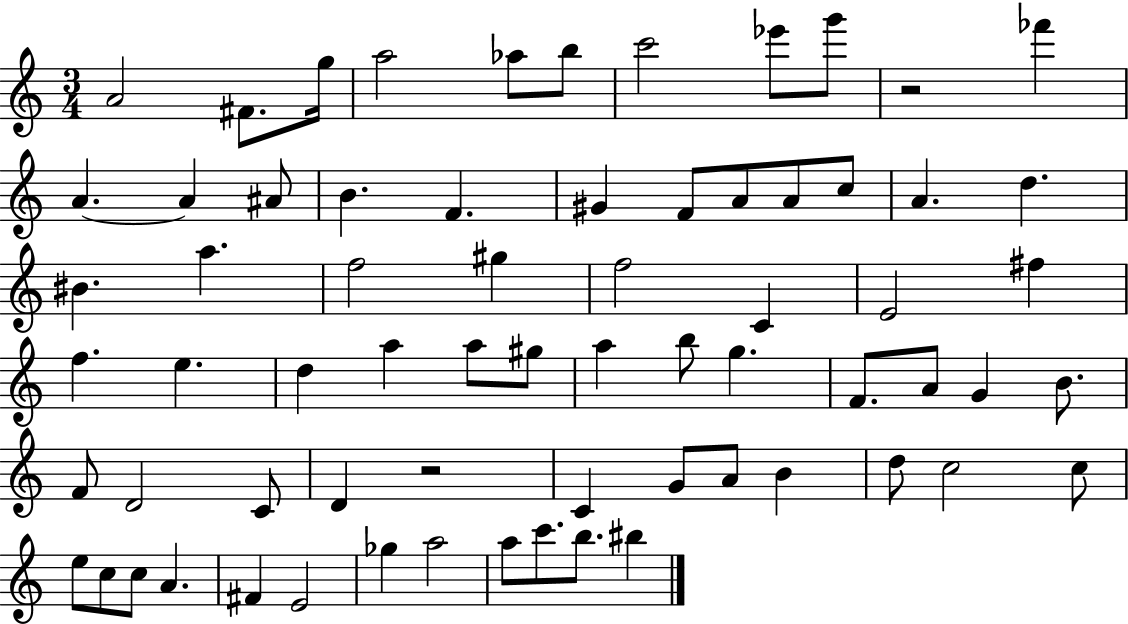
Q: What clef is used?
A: treble